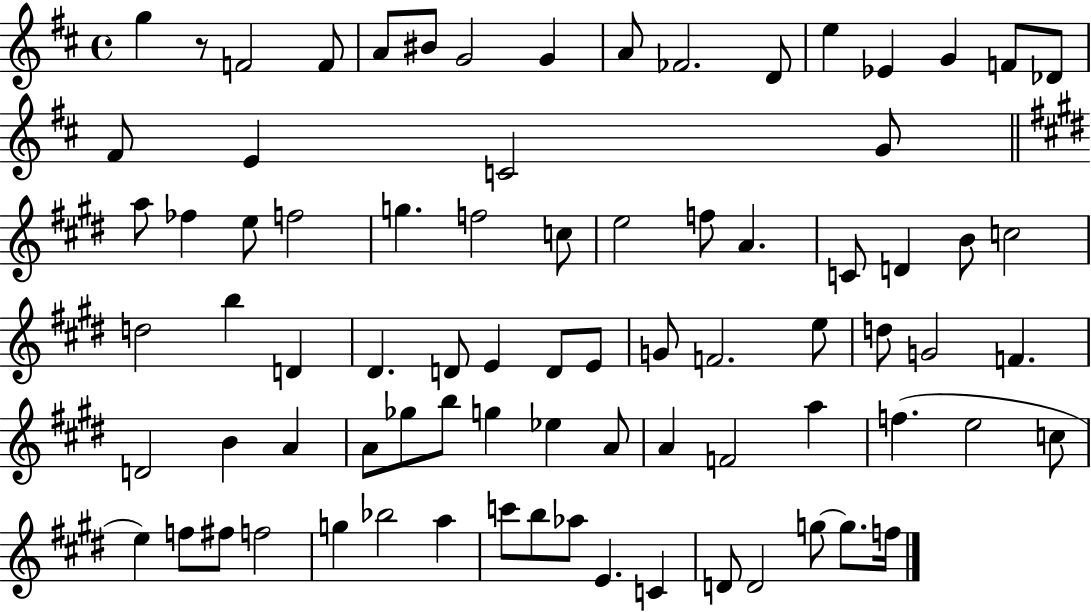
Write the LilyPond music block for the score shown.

{
  \clef treble
  \time 4/4
  \defaultTimeSignature
  \key d \major
  g''4 r8 f'2 f'8 | a'8 bis'8 g'2 g'4 | a'8 fes'2. d'8 | e''4 ees'4 g'4 f'8 des'8 | \break fis'8 e'4 c'2 g'8 | \bar "||" \break \key e \major a''8 fes''4 e''8 f''2 | g''4. f''2 c''8 | e''2 f''8 a'4. | c'8 d'4 b'8 c''2 | \break d''2 b''4 d'4 | dis'4. d'8 e'4 d'8 e'8 | g'8 f'2. e''8 | d''8 g'2 f'4. | \break d'2 b'4 a'4 | a'8 ges''8 b''8 g''4 ees''4 a'8 | a'4 f'2 a''4 | f''4.( e''2 c''8 | \break e''4) f''8 fis''8 f''2 | g''4 bes''2 a''4 | c'''8 b''8 aes''8 e'4. c'4 | d'8 d'2 g''8~ g''8. f''16 | \break \bar "|."
}